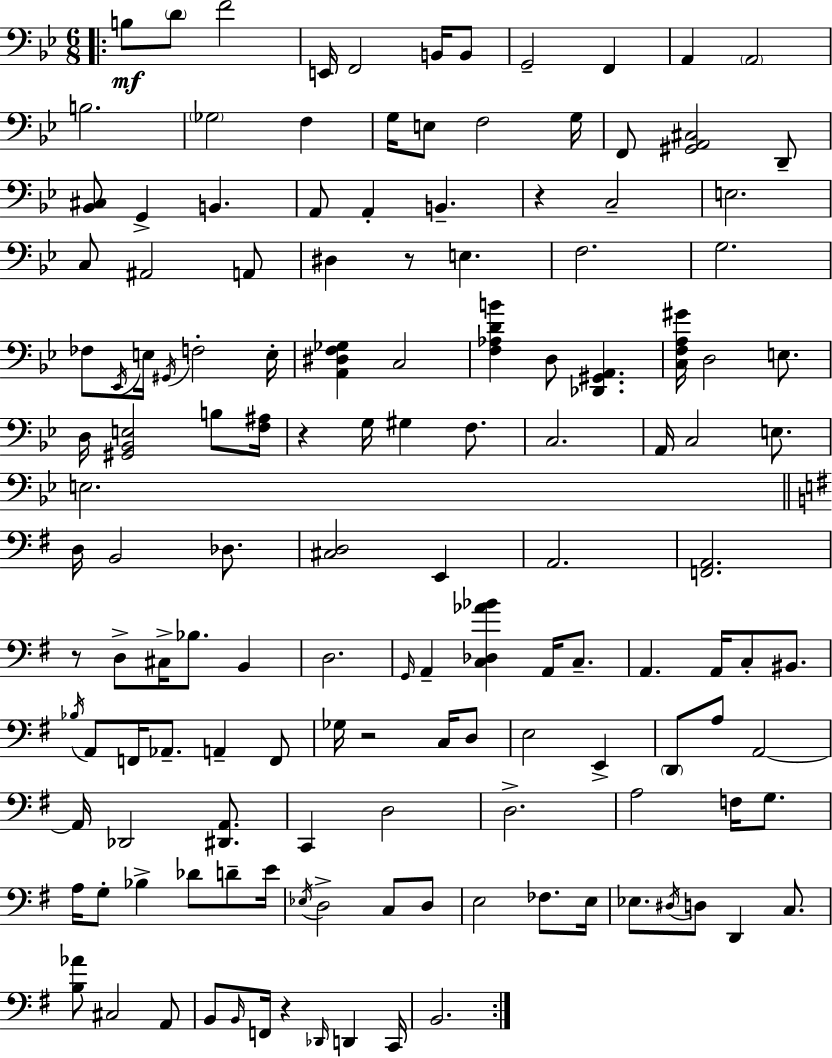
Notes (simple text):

B3/e D4/e F4/h E2/s F2/h B2/s B2/e G2/h F2/q A2/q A2/h B3/h. Gb3/h F3/q G3/s E3/e F3/h G3/s F2/e [G#2,A2,C#3]/h D2/e [Bb2,C#3]/e G2/q B2/q. A2/e A2/q B2/q. R/q C3/h E3/h. C3/e A#2/h A2/e D#3/q R/e E3/q. F3/h. G3/h. Fb3/e {Eb2/s} E3/s {G#2/s} F3/h E3/s [A2,D#3,F3,Gb3]/q C3/h [F3,Ab3,D4,B4]/q D3/e [Db2,G#2,A2]/q. [C3,F3,A3,G#4]/s D3/h E3/e. D3/s [G#2,Bb2,E3]/h B3/e [F3,A#3]/s R/q G3/s G#3/q F3/e. C3/h. A2/s C3/h E3/e. E3/h. D3/s B2/h Db3/e. [C#3,D3]/h E2/q A2/h. [F2,A2]/h. R/e D3/e C#3/s Bb3/e. B2/q D3/h. {G2/s} A2/q [C3,Db3,Ab4,Bb4]/q A2/s C3/e. A2/q. A2/s C3/e B#2/e. {Bb3/s} A2/e F2/s Ab2/e. A2/q F2/e Gb3/s R/h C3/s D3/e E3/h E2/q D2/e A3/e A2/h A2/s Db2/h [D#2,A2]/e. C2/q D3/h D3/h. A3/h F3/s G3/e. A3/s G3/e Bb3/q Db4/e D4/e E4/s {Eb3/s} D3/h C3/e D3/e E3/h Fb3/e. E3/s Eb3/e. {D#3/s} D3/e D2/q C3/e. [B3,Ab4]/e C#3/h A2/e B2/e {B2/s} F2/s R/q {Db2/s} D2/q C2/s B2/h.